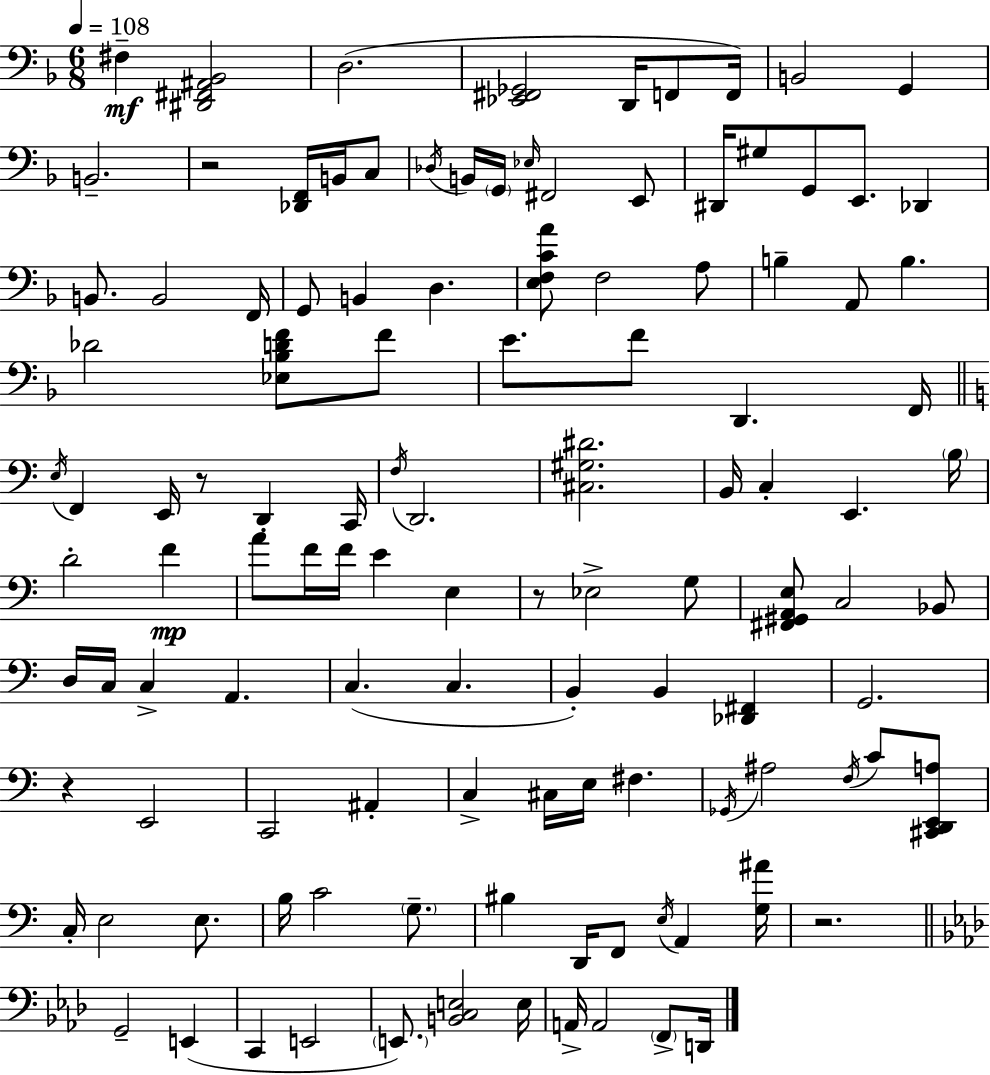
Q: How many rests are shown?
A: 5